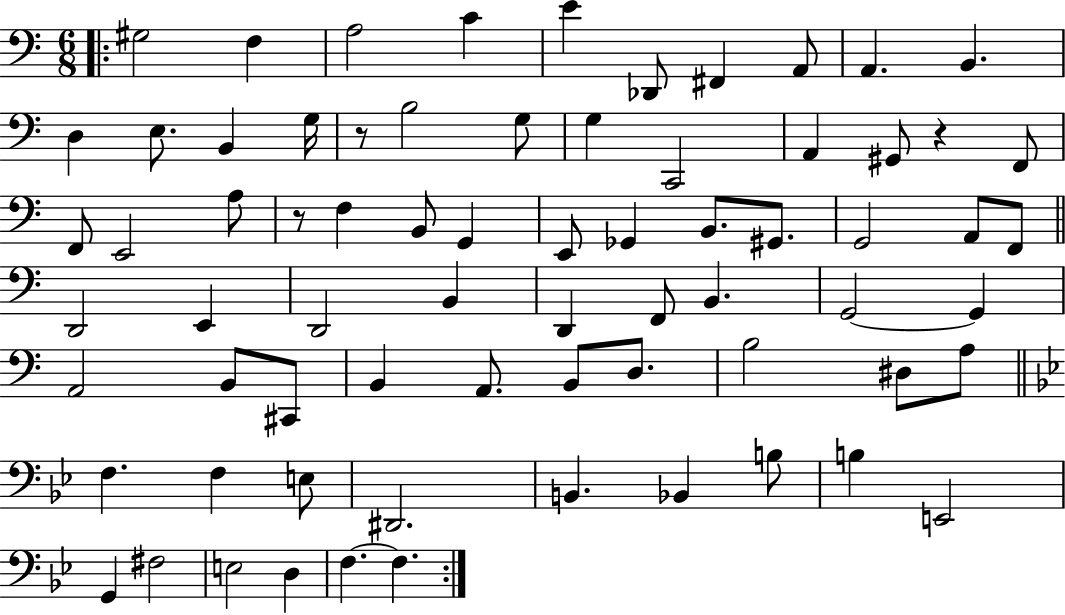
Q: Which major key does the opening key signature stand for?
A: C major